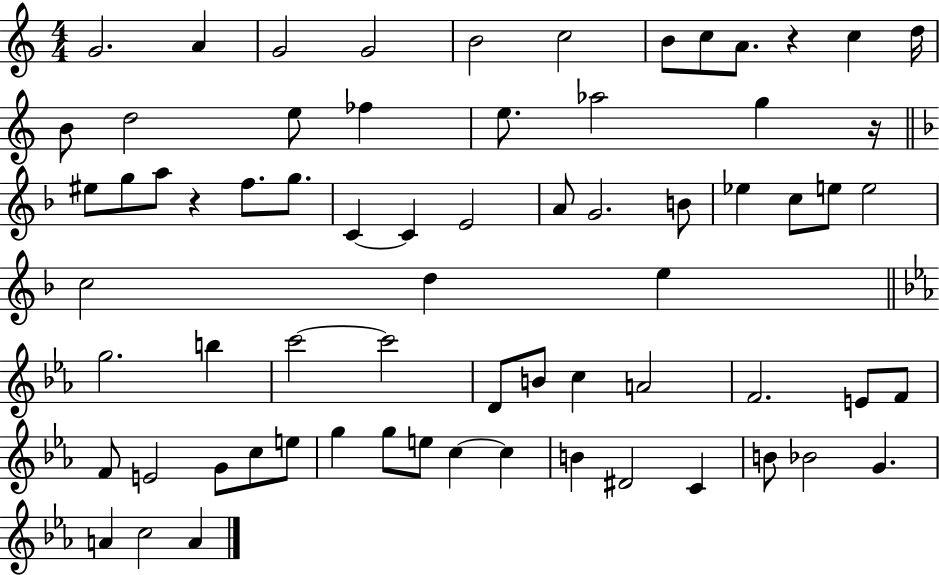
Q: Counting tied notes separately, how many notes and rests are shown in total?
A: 69